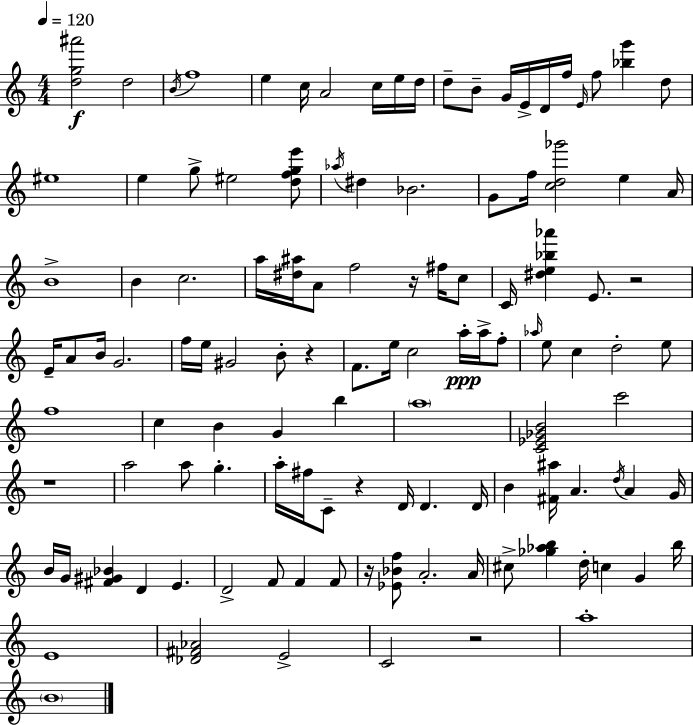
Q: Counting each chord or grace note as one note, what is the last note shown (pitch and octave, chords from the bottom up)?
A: B4